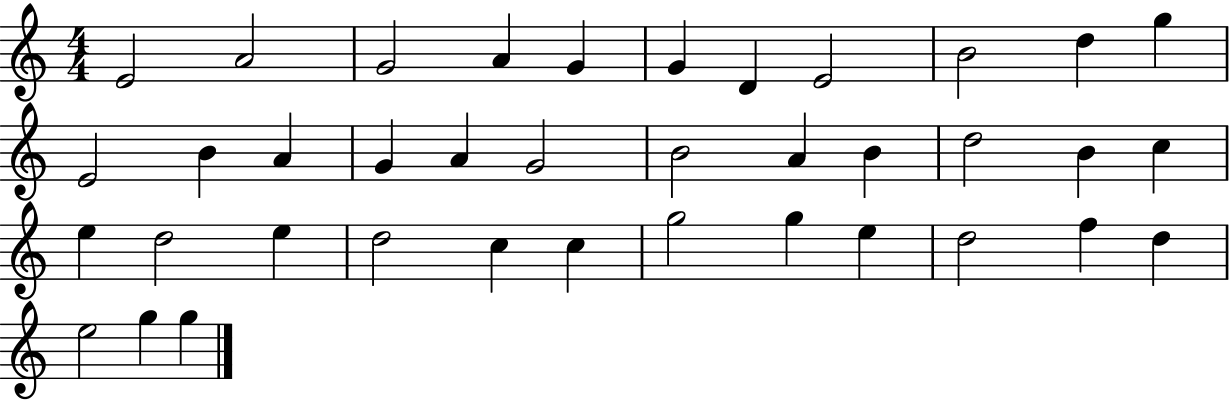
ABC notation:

X:1
T:
M:4/4
L:1/8
K:C
E4 A4 | G4 A2 G2 | G2 D2 E4 | B4 d2 g2 |
E4 B2 A2 | G2 A2 G4 | B4 A2 B2 | d4 B2 c2 |
e2 d4 e2 | d4 c2 c2 | g4 g2 e2 | d4 f2 d2 |
e4 g2 g2 |]